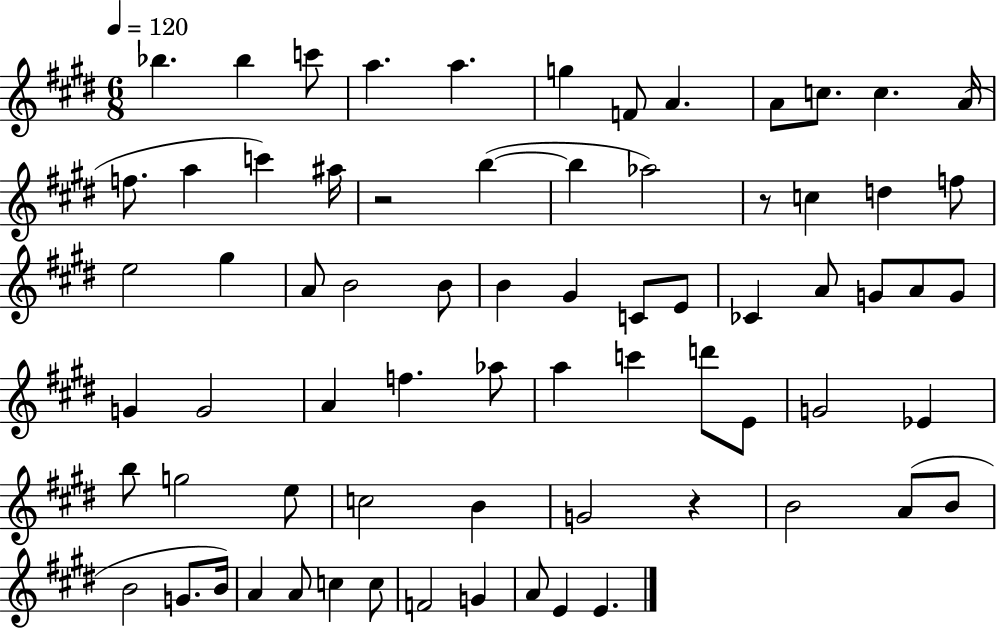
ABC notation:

X:1
T:
M:6/8
L:1/8
Q:1/4=120
K:E
_b3 _b2 =c' | a3 a3 | =g2 =F A3 | A =c3/2 =c3 (A/2 |
=f3/2 a2 =c'2) ^a/2 | z4 (b2- | b2 _a4) | z =c2 =d2 =f |
e4 g2 | A B4 B | B2 G2 =C E | _C2 A =G A =G |
=G2 =G4 | A2 =f3 _a | a2 =c'2 =d' E | =G4 _E2 |
b =g4 e | =c4 B2 | =G4 z2 | B4 (A B |
B4 =G3/2 B/2) | A2 A =c2 =c | =F4 =G2 | A E2 E3 |]